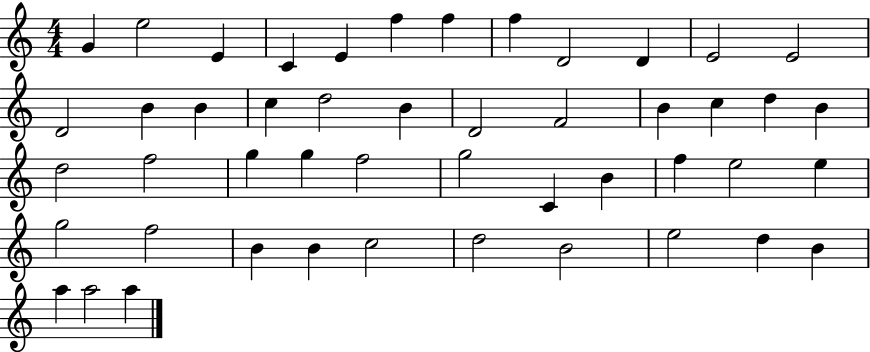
{
  \clef treble
  \numericTimeSignature
  \time 4/4
  \key c \major
  g'4 e''2 e'4 | c'4 e'4 f''4 f''4 | f''4 d'2 d'4 | e'2 e'2 | \break d'2 b'4 b'4 | c''4 d''2 b'4 | d'2 f'2 | b'4 c''4 d''4 b'4 | \break d''2 f''2 | g''4 g''4 f''2 | g''2 c'4 b'4 | f''4 e''2 e''4 | \break g''2 f''2 | b'4 b'4 c''2 | d''2 b'2 | e''2 d''4 b'4 | \break a''4 a''2 a''4 | \bar "|."
}